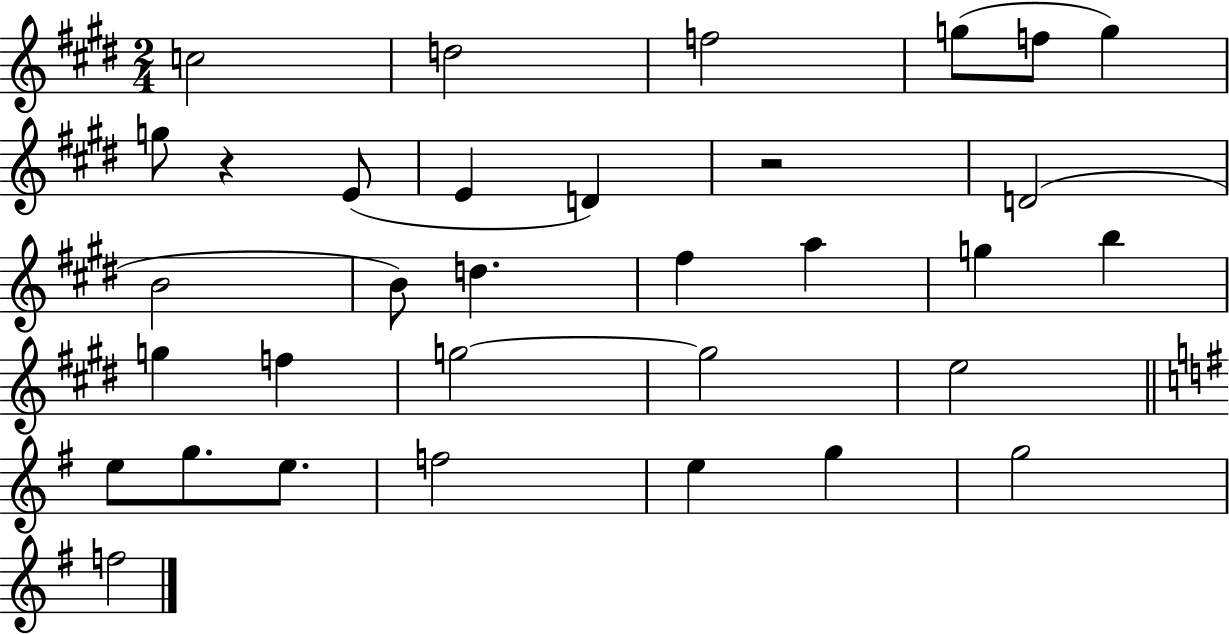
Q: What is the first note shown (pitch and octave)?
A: C5